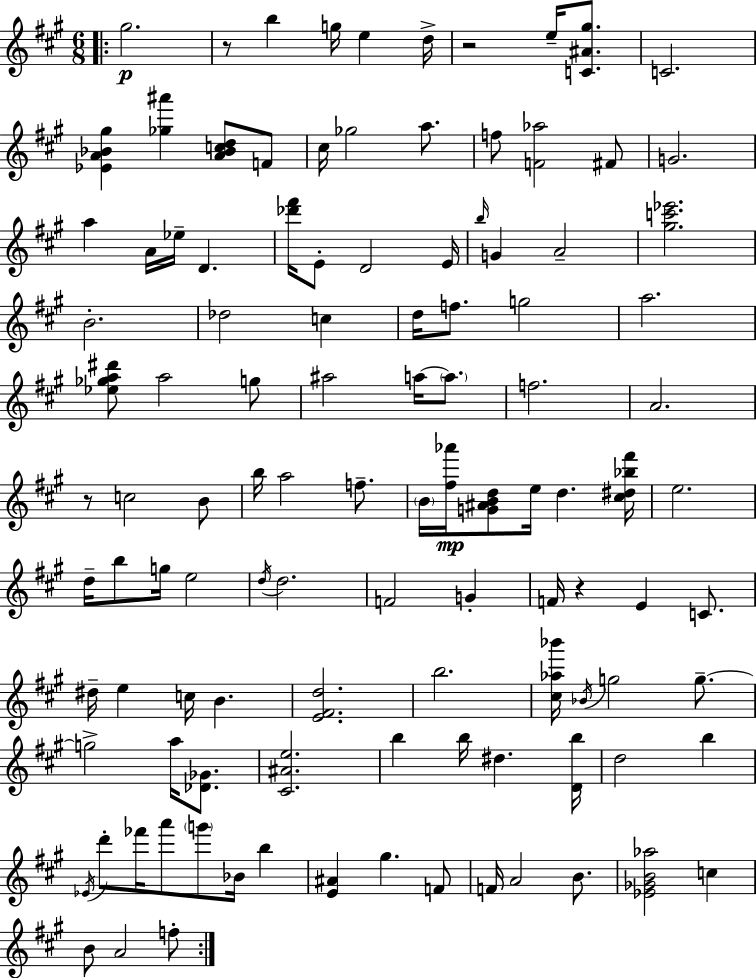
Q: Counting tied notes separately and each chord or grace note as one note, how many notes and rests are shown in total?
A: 111